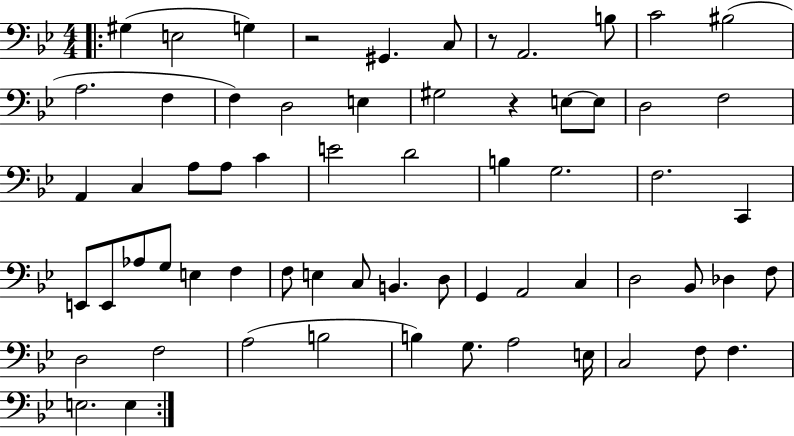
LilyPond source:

{
  \clef bass
  \numericTimeSignature
  \time 4/4
  \key bes \major
  \repeat volta 2 { \bar ".|:" gis4( e2 g4) | r2 gis,4. c8 | r8 a,2. b8 | c'2 bis2( | \break a2. f4 | f4) d2 e4 | gis2 r4 e8~ e8 | d2 f2 | \break a,4 c4 a8 a8 c'4 | e'2 d'2 | b4 g2. | f2. c,4 | \break e,8 e,8 aes8 g8 e4 f4 | f8 e4 c8 b,4. d8 | g,4 a,2 c4 | d2 bes,8 des4 f8 | \break d2 f2 | a2( b2 | b4) g8. a2 e16 | c2 f8 f4. | \break e2. e4 | }
}